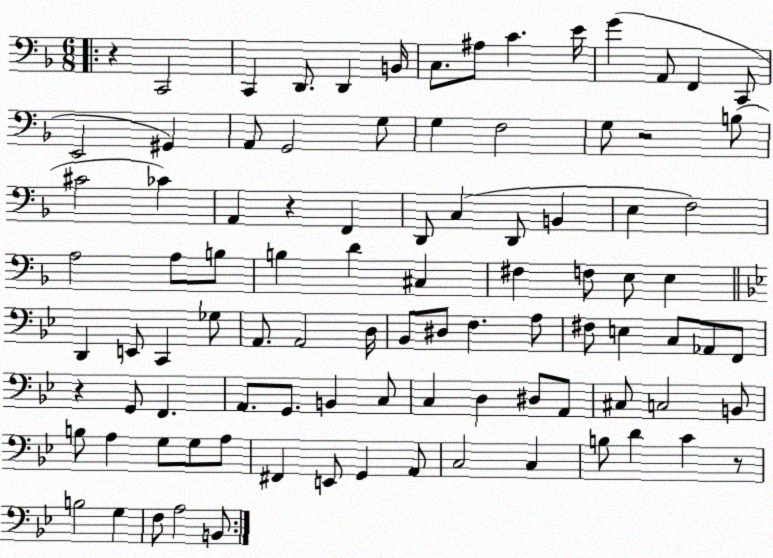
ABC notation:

X:1
T:
M:6/8
L:1/8
K:F clef=bass
|: z2 C,,4 | C,,2 D,,3/2 D,,2 =B,,/2 | C,3/2 ^A, C3 E/2 | (G2 A,, F,,2 C,, |
E,,4 ^G,,2) | A,, G,,4 G, | G,2 F,4 | G, z4 (=B, |
^C4 _C2) | A,,2 z2 F,,2 | D,, (C,2 D,, =B,,2 | E,2 F,4) |
A,4 A, =B, | =B,2 D2 ^C,2 | ^F,2 =F, E, E,2 ||
K:Bb clef=bass
D,,2 =E,, C,,2 _G, | A,,3/2 A,,4 D,/2 | B,, ^D, F,3 A, | ^F, =E,2 C, _A,, =F,, |
z2 G,, F,,3 | A,,3/2 G,,3/2 =B,,2 C, | C,2 D,2 ^D, A,, | ^C, =C,4 =B,, |
=B, A,2 G, G, A, | ^F,,2 =E,, G,,2 A,, | C,4 C,2 | =B, D2 C2 z |
=B,4 G,2 | F, A,4 =B,, :|